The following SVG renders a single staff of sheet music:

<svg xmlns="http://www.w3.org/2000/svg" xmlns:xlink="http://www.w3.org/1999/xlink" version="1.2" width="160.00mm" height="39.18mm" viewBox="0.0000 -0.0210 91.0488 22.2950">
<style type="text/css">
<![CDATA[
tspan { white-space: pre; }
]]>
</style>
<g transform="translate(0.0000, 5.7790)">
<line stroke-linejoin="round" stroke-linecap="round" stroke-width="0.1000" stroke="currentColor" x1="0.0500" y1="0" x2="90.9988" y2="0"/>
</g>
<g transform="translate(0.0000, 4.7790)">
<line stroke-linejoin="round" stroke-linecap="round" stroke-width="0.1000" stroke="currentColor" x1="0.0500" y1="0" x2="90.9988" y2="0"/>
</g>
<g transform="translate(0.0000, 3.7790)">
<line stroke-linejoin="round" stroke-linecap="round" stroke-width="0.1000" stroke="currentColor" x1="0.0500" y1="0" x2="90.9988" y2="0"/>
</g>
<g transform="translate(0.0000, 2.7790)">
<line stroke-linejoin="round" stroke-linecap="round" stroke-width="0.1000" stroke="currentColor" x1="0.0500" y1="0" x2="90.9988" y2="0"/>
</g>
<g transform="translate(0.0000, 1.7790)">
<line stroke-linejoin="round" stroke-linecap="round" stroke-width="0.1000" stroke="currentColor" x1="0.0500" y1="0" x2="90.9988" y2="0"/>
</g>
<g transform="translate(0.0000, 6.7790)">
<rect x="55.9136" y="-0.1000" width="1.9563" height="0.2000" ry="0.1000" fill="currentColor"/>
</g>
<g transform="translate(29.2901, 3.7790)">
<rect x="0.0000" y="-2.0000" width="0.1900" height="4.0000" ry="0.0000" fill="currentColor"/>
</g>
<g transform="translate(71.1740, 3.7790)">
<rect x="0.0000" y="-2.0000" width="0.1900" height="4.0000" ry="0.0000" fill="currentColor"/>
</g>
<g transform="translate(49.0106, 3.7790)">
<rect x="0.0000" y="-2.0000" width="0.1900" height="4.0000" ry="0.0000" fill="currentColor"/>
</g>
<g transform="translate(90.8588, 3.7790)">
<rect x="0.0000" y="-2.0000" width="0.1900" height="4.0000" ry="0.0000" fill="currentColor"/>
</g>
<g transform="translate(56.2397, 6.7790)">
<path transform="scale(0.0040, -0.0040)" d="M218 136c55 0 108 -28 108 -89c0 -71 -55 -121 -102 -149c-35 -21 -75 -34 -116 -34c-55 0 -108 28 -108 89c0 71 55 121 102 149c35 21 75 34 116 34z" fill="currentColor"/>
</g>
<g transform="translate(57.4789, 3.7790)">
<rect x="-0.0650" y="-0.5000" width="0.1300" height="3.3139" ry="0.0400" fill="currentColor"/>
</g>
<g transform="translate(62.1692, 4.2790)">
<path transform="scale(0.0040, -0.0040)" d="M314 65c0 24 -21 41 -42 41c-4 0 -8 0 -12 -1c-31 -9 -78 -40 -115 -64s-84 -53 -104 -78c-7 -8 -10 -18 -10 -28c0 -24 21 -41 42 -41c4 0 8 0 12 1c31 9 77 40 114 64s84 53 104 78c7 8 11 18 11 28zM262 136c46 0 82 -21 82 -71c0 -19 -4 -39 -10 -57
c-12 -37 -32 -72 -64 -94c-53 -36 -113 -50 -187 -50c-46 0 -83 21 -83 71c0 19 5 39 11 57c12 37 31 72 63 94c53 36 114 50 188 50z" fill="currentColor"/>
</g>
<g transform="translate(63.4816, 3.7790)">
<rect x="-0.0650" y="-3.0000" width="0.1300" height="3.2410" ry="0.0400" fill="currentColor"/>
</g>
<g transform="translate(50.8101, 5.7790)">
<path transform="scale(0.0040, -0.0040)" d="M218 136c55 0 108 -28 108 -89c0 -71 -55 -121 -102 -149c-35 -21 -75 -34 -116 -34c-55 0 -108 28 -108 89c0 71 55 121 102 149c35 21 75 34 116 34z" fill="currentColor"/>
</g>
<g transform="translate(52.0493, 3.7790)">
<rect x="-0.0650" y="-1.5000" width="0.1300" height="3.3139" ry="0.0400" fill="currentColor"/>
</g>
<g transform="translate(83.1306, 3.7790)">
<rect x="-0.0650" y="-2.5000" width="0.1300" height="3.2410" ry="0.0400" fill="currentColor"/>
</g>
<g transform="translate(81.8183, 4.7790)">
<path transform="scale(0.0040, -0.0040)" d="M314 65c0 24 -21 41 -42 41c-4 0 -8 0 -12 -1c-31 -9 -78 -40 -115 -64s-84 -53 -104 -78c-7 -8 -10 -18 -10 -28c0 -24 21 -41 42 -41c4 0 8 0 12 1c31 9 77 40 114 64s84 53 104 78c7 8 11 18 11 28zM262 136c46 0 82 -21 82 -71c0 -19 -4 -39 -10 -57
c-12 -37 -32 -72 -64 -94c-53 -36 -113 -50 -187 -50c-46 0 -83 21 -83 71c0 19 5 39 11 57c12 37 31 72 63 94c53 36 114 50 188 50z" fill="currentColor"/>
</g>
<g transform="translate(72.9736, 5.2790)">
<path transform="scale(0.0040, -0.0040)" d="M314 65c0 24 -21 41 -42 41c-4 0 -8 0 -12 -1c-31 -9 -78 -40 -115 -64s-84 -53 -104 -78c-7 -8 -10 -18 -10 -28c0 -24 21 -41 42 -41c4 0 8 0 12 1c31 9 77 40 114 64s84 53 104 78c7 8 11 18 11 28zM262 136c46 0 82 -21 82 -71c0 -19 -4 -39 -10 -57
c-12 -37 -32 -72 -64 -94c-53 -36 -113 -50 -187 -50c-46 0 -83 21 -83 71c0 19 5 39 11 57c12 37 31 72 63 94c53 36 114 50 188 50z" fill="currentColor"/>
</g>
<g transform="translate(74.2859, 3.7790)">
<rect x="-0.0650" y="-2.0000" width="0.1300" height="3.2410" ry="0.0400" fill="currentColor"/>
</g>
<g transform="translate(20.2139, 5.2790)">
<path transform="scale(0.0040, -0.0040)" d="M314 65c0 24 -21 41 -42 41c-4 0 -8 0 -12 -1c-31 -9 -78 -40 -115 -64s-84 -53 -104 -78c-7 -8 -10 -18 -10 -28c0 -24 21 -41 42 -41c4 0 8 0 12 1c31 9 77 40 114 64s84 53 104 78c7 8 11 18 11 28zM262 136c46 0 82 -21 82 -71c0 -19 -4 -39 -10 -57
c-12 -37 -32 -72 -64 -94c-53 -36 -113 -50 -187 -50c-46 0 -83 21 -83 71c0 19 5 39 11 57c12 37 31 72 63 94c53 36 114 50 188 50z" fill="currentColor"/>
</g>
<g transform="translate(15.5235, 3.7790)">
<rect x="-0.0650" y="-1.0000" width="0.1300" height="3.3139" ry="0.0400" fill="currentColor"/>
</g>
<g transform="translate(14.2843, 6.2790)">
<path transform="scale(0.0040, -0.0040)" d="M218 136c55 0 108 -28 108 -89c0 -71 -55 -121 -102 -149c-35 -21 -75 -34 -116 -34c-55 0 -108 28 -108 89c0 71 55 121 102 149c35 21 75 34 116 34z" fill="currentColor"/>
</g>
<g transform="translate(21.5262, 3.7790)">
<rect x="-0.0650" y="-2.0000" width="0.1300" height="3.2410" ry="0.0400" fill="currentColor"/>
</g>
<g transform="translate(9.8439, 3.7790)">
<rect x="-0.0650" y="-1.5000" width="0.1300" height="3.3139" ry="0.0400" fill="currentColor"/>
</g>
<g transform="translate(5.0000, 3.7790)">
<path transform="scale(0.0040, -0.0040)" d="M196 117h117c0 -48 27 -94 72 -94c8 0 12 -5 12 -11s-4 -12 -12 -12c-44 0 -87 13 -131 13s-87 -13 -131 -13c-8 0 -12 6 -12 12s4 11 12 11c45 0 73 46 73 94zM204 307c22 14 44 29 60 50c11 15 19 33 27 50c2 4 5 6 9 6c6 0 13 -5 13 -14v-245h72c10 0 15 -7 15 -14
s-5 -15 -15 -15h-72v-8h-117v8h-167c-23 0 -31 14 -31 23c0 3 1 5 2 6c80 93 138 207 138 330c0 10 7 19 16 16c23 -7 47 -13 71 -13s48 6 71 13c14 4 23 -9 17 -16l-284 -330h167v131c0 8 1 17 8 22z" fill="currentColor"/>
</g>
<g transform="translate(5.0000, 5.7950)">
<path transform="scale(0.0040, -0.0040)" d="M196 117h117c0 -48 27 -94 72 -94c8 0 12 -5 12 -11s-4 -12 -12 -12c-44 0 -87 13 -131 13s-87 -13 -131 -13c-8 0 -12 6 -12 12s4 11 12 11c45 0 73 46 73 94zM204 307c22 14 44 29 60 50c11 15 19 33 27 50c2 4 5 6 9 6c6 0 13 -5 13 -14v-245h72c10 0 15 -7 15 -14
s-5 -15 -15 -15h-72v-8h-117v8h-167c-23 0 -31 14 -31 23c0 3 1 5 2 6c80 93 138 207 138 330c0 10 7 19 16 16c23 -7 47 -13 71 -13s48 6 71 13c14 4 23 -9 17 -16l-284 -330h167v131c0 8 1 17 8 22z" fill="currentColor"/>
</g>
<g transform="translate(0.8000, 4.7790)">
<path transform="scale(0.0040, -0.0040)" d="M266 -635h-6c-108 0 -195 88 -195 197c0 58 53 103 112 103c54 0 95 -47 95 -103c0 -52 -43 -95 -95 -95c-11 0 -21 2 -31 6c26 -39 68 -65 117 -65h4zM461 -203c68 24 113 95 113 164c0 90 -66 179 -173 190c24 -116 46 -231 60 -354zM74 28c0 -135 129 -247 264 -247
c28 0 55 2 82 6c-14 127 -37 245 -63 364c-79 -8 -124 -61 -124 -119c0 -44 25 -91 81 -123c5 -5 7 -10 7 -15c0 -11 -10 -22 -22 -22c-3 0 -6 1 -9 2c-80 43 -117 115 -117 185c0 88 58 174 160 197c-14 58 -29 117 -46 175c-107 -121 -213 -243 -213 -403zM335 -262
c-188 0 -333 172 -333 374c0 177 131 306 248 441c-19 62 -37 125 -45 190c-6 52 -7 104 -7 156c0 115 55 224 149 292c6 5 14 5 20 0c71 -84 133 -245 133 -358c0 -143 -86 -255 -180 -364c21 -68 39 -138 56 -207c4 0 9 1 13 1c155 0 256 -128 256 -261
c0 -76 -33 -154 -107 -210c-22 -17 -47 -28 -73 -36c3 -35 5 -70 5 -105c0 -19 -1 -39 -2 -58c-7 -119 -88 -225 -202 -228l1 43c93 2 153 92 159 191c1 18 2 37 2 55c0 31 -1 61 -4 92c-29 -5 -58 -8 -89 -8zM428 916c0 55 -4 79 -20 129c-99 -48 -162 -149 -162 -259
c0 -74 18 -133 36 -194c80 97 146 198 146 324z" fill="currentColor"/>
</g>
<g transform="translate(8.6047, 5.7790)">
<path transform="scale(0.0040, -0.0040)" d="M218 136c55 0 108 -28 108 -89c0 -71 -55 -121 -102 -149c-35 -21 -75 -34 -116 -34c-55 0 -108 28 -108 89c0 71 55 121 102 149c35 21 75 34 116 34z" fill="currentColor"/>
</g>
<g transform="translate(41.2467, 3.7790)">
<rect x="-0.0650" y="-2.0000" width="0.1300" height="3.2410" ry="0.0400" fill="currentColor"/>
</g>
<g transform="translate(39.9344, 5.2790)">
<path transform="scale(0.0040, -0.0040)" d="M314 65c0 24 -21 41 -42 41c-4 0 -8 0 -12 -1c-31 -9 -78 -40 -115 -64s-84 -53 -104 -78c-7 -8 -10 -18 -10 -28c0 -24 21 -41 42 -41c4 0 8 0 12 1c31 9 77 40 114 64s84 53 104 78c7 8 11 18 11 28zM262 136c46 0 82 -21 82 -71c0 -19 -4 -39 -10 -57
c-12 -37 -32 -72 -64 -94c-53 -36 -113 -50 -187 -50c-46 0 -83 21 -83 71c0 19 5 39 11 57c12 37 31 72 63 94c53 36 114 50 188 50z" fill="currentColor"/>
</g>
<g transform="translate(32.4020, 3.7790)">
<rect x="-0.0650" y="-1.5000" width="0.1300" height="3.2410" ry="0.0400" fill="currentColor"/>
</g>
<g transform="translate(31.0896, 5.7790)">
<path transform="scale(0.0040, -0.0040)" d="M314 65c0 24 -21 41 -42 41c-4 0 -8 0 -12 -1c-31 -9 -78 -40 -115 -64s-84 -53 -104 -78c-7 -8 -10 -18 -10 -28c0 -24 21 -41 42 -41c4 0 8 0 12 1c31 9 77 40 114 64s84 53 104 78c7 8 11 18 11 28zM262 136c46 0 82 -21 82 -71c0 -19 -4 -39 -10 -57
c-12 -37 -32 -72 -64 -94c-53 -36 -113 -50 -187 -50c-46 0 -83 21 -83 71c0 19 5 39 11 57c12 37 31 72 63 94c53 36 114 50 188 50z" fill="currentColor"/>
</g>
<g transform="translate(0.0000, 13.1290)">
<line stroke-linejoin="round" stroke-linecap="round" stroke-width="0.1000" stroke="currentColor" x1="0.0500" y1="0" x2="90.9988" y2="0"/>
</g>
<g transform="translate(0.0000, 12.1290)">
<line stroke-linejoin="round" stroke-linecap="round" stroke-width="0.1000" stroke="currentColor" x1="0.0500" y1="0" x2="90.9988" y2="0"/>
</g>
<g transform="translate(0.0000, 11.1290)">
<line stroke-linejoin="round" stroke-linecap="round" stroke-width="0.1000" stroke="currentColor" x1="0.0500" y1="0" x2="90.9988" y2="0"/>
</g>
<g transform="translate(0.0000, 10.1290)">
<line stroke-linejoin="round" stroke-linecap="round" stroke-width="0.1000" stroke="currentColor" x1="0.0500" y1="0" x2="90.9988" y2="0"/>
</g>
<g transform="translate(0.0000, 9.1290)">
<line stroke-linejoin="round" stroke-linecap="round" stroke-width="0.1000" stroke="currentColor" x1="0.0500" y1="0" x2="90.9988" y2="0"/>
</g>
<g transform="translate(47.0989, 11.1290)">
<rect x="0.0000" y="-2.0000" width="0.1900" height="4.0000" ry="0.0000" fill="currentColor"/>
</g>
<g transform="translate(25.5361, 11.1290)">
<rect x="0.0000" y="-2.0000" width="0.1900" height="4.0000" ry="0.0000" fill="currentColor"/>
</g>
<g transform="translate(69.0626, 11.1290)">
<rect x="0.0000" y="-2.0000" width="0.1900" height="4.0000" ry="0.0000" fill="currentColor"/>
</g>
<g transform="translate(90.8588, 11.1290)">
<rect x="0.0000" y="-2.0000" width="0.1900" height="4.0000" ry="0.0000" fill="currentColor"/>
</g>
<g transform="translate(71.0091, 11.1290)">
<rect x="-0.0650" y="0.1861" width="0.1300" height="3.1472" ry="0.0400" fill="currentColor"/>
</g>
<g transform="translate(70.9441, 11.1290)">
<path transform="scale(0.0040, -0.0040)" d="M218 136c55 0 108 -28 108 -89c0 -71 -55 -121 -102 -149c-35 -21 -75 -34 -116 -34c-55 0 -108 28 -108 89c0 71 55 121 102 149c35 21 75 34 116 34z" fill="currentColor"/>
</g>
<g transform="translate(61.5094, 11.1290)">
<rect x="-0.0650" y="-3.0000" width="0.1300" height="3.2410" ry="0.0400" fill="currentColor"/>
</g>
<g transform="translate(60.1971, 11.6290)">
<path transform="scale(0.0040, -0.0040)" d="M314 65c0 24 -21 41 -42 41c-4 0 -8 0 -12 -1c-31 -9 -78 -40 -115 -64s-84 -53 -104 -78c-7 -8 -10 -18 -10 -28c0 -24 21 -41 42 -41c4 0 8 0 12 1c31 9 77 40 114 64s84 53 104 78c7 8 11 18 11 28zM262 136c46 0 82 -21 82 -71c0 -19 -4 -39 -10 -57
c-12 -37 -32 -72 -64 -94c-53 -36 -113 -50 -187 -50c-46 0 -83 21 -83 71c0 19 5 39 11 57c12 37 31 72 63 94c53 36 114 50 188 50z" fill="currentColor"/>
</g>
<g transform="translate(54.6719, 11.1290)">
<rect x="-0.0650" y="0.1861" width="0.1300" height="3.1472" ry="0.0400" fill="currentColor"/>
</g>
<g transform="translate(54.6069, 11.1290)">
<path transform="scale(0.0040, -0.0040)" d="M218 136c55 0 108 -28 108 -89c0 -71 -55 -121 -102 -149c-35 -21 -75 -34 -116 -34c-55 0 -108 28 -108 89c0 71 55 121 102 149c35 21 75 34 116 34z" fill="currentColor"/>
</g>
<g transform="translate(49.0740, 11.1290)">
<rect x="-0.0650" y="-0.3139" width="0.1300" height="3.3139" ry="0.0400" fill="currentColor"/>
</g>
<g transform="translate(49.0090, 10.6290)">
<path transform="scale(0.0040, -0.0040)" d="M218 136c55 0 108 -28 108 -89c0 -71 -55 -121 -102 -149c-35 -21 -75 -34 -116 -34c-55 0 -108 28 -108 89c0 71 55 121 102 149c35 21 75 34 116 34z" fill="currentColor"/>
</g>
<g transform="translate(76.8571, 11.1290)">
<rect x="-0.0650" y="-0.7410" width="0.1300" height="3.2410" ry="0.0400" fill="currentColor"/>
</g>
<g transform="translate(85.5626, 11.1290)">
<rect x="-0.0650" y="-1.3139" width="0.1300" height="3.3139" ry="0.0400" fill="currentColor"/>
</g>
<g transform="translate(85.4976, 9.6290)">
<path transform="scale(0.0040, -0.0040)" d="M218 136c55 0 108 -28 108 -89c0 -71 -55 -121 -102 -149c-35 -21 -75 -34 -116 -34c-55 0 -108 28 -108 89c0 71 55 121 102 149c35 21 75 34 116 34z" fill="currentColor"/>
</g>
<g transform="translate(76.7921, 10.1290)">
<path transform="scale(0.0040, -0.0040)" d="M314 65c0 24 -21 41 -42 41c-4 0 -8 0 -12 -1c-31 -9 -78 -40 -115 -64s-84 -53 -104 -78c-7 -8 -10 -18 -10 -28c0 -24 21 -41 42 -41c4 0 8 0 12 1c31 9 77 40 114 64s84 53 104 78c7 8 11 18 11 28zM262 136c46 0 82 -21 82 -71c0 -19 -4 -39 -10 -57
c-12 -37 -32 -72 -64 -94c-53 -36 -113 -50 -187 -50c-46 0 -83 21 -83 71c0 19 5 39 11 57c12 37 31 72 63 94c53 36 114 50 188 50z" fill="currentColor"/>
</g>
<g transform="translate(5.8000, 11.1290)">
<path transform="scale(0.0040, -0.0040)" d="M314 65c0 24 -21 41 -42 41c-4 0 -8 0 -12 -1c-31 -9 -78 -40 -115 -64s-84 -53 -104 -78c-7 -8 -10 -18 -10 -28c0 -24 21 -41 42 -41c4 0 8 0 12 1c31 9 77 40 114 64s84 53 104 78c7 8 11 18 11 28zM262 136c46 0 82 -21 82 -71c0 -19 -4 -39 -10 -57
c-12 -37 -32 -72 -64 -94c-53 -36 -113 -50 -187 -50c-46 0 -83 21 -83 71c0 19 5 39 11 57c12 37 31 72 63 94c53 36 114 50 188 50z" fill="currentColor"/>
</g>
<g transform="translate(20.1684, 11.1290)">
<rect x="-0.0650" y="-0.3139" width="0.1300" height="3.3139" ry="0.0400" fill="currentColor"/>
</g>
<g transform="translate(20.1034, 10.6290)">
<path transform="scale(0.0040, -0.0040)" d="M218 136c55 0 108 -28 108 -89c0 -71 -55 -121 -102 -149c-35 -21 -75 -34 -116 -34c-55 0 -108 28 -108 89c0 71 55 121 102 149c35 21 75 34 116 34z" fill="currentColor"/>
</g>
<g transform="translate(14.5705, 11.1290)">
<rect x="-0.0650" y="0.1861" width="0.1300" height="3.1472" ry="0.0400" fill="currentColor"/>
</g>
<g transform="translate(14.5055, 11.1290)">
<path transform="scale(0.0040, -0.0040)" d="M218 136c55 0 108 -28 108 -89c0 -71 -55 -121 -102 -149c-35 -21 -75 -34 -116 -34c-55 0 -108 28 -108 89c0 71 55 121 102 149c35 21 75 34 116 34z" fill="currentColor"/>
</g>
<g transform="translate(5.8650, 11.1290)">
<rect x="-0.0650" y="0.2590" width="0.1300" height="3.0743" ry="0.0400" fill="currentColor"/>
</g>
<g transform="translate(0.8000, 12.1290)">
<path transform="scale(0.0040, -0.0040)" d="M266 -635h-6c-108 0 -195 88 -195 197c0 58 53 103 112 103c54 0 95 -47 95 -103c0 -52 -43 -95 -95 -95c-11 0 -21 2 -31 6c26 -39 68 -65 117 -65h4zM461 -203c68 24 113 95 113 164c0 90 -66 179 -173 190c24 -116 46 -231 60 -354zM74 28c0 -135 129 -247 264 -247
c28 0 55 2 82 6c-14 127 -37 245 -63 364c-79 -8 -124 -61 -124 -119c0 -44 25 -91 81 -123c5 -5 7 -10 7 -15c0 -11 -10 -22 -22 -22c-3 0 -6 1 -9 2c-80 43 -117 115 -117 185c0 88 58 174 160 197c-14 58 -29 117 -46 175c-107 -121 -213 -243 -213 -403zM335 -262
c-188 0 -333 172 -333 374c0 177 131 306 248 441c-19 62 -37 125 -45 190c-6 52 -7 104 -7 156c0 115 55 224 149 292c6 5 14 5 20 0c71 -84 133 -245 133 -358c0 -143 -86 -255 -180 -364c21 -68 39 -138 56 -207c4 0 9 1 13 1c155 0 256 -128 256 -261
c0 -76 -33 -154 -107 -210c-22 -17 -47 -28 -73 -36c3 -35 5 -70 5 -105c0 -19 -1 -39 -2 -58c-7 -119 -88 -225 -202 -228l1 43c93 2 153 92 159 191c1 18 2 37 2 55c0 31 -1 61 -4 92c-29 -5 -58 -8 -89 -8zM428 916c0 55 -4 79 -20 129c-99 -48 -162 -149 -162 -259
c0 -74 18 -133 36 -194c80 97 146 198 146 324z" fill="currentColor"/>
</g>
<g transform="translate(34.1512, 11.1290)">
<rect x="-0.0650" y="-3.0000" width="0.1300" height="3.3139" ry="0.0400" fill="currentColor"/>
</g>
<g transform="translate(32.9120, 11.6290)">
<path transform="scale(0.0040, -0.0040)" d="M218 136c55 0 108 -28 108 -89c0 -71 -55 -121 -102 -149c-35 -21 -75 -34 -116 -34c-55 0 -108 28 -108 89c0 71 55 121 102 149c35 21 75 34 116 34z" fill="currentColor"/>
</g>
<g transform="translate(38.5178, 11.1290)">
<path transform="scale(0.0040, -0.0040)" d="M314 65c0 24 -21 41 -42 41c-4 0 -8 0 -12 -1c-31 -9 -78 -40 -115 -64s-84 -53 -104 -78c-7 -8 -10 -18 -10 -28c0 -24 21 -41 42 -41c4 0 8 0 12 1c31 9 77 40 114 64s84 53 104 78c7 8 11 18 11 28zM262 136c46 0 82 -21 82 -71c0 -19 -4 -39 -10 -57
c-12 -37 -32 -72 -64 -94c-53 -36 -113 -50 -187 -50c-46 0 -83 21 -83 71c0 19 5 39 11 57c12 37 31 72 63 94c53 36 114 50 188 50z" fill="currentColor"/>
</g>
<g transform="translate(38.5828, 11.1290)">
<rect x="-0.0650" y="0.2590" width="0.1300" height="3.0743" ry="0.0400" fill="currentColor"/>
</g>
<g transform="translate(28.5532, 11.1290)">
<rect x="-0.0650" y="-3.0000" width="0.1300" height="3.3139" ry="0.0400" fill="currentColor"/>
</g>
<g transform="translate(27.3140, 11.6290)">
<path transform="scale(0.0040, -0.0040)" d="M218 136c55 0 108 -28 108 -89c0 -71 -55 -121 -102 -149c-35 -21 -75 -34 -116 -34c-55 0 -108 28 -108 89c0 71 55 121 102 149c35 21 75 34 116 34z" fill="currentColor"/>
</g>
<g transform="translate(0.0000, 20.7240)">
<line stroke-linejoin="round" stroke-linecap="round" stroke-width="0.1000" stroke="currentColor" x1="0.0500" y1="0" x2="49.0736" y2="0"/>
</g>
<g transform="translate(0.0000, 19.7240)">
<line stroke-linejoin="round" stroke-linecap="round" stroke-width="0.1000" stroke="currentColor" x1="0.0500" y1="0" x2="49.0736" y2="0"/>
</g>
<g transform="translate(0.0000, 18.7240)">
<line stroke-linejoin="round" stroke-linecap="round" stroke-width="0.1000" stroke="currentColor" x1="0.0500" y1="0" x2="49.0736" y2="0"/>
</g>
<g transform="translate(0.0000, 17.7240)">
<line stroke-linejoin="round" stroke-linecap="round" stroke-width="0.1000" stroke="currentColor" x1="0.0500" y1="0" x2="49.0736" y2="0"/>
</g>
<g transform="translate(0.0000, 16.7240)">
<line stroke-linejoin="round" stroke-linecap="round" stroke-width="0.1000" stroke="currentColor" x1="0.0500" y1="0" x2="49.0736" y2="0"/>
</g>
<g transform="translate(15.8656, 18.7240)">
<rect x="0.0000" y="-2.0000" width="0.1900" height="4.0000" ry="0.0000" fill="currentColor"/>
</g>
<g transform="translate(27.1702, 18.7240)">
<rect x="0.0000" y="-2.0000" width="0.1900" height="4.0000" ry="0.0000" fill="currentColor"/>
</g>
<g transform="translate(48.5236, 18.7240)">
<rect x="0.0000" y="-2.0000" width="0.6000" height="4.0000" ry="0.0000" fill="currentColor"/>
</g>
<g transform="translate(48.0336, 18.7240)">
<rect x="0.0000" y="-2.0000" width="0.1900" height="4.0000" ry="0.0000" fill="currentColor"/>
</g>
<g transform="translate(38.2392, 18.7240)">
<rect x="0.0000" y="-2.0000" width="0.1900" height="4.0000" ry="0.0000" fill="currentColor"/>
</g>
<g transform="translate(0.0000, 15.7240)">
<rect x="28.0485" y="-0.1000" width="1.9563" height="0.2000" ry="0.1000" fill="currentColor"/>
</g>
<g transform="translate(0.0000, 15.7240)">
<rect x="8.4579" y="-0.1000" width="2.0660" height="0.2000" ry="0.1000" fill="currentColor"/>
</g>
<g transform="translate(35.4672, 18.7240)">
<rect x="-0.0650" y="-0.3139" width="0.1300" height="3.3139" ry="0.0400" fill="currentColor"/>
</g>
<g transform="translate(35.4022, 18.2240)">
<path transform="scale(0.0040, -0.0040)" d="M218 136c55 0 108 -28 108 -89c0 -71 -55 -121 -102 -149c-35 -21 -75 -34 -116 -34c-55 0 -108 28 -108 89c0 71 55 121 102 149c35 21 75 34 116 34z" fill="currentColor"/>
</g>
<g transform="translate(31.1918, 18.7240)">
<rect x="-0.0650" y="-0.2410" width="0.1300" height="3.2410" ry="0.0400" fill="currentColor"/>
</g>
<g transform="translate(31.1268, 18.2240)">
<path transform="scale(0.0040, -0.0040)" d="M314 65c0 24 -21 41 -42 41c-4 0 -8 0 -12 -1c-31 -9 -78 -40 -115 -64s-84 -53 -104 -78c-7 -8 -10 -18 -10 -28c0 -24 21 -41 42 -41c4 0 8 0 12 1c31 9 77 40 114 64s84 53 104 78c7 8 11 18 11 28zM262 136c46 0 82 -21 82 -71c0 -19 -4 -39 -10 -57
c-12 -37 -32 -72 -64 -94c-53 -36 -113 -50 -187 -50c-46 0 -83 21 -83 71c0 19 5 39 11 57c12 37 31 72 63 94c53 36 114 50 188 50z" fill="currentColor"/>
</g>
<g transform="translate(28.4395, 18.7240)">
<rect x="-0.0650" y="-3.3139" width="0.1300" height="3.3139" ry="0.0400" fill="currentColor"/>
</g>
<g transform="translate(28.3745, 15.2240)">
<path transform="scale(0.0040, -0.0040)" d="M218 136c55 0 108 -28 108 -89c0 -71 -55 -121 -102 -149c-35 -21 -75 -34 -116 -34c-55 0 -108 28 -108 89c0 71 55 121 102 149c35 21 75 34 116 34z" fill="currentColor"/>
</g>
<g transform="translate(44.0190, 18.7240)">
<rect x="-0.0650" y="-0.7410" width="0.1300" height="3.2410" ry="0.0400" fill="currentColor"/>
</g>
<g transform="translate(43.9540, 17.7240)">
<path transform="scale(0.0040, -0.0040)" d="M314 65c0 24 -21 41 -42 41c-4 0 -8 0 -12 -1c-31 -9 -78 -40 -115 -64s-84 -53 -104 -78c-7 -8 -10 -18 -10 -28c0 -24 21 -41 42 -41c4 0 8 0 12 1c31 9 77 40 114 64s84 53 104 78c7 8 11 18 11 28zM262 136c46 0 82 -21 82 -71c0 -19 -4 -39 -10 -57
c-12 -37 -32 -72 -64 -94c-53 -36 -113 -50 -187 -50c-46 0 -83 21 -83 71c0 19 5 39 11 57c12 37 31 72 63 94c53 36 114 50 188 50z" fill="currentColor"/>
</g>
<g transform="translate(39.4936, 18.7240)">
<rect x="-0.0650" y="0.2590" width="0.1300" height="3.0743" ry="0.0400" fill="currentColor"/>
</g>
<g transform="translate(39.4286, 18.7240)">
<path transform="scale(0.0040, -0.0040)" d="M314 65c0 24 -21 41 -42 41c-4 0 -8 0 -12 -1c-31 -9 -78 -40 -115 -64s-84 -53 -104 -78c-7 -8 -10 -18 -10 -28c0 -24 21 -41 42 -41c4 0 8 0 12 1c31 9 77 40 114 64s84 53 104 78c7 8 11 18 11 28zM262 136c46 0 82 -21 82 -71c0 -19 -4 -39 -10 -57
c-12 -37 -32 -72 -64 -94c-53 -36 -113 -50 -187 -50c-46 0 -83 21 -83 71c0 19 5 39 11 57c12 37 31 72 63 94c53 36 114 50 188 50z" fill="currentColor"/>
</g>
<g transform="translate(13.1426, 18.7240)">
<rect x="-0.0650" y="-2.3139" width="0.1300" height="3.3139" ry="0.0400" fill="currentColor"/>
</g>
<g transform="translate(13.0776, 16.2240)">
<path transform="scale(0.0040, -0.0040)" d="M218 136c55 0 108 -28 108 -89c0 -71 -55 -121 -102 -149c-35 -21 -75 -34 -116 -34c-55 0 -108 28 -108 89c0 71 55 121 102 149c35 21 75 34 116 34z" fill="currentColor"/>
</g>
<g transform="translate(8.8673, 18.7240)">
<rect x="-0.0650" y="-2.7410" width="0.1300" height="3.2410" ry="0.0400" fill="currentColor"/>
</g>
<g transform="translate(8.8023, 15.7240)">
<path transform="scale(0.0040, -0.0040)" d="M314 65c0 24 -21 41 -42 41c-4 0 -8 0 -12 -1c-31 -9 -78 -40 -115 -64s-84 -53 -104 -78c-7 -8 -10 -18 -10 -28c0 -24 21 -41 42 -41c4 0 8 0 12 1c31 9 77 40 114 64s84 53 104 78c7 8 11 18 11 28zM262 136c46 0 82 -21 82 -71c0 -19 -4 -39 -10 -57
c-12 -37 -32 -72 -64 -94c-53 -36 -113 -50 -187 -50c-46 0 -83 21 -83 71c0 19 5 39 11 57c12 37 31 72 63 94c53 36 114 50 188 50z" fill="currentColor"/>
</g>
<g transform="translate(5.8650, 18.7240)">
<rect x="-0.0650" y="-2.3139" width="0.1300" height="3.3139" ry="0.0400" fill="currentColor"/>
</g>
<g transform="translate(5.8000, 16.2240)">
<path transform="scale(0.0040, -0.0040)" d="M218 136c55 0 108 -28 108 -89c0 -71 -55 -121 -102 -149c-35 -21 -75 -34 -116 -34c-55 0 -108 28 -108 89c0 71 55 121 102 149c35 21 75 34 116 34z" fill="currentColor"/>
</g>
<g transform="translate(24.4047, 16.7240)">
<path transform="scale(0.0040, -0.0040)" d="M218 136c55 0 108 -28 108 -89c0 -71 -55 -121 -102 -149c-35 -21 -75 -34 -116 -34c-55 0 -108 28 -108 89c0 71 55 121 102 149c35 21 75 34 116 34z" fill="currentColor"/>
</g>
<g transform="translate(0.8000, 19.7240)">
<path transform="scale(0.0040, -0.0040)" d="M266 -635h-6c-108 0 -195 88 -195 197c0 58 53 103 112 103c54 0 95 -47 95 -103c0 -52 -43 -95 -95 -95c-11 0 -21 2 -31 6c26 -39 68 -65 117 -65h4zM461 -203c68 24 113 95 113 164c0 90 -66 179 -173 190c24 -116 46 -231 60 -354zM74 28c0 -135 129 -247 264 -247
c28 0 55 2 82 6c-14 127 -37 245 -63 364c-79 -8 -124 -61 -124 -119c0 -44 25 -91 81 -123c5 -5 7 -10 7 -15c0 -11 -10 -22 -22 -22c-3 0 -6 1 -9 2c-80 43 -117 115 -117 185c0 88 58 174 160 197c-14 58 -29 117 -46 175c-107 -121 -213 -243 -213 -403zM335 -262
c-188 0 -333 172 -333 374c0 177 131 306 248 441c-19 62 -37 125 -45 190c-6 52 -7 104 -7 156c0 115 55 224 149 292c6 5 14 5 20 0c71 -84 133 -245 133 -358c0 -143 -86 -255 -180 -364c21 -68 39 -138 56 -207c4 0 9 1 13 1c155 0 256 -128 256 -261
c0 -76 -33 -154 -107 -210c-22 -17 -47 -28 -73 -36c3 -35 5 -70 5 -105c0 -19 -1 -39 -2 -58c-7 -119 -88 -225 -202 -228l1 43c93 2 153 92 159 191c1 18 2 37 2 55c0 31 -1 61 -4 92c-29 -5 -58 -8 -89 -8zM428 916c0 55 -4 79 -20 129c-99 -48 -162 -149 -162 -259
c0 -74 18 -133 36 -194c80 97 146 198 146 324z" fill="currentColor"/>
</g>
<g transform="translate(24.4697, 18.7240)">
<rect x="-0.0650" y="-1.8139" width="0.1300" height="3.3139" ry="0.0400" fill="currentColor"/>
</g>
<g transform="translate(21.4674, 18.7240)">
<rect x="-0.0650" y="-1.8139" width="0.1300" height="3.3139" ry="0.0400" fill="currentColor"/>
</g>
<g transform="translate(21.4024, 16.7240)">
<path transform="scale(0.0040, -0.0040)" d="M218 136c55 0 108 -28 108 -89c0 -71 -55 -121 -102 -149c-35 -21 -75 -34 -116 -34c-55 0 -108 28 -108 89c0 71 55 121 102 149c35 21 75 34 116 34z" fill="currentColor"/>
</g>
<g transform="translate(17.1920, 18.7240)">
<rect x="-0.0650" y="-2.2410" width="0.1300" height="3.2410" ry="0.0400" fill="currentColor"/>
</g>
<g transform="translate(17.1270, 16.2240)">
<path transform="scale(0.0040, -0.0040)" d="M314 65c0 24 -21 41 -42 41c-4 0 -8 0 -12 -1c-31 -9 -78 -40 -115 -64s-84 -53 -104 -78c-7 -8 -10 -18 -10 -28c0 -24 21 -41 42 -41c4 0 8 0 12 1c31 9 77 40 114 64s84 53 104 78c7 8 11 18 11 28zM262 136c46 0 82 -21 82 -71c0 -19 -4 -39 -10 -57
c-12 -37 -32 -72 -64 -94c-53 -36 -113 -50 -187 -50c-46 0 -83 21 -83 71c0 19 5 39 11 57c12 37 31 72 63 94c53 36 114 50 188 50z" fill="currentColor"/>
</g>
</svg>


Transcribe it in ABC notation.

X:1
T:
M:4/4
L:1/8
K:C
E2 D2 F4 | E4 F4 | E2 C2 A4 | F4 G4 |
B4 B2 c2 | A2 A2 B4 | c2 B2 A4 | B2 d4 e2 |
g2 a4 g2 | g4 f2 f2 | b2 c4 c2 | B4 d4 |]